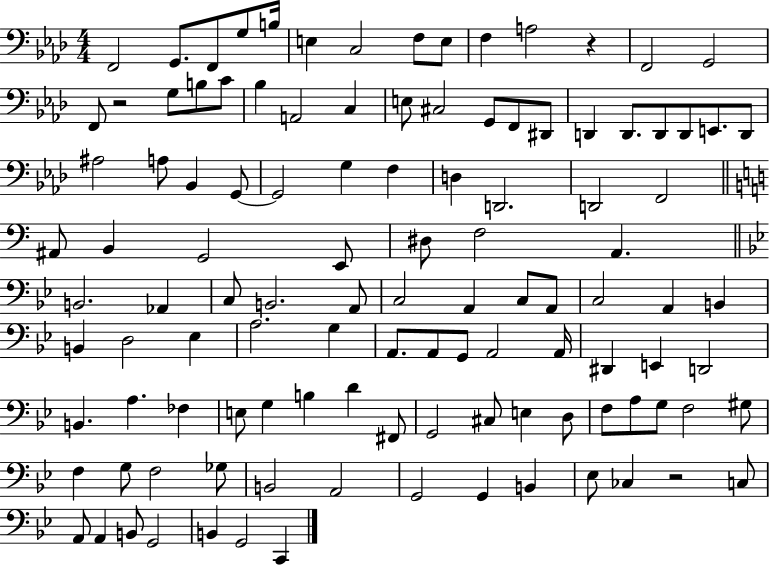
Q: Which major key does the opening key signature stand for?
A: Ab major